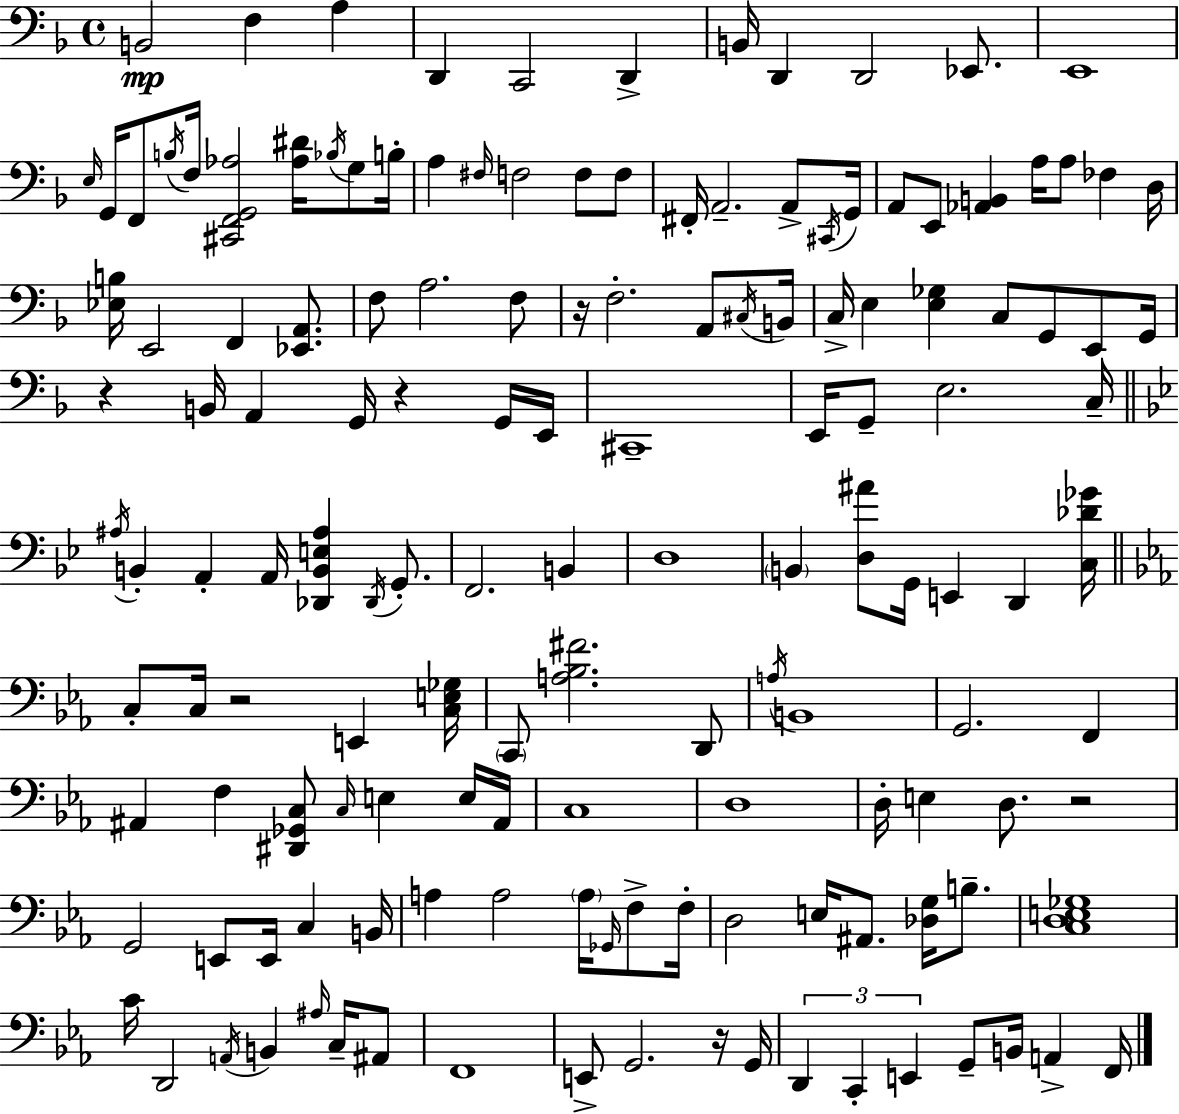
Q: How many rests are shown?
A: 6